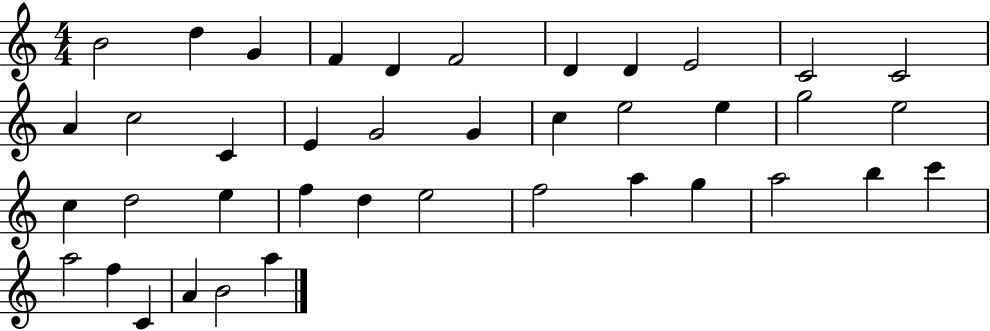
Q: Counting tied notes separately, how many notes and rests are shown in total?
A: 40